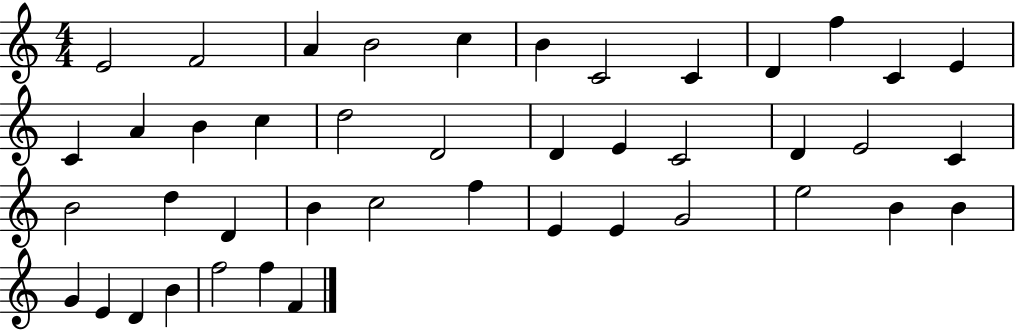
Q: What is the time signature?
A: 4/4